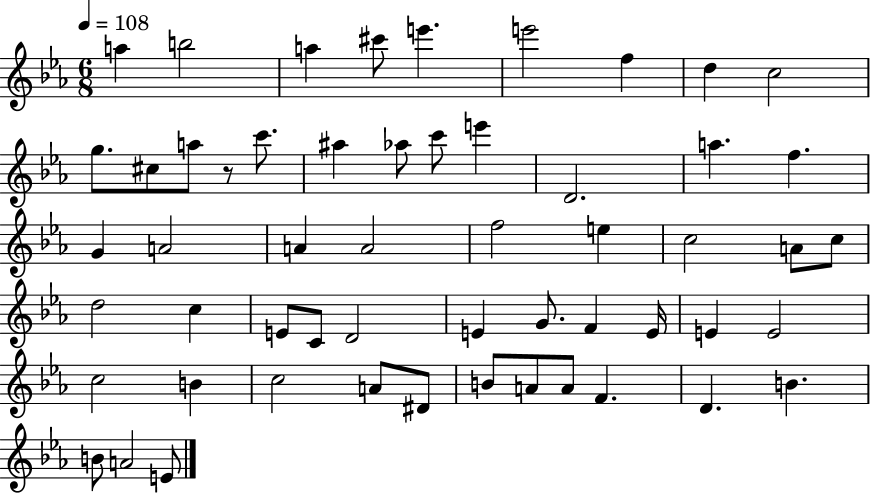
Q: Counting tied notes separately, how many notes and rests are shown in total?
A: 55